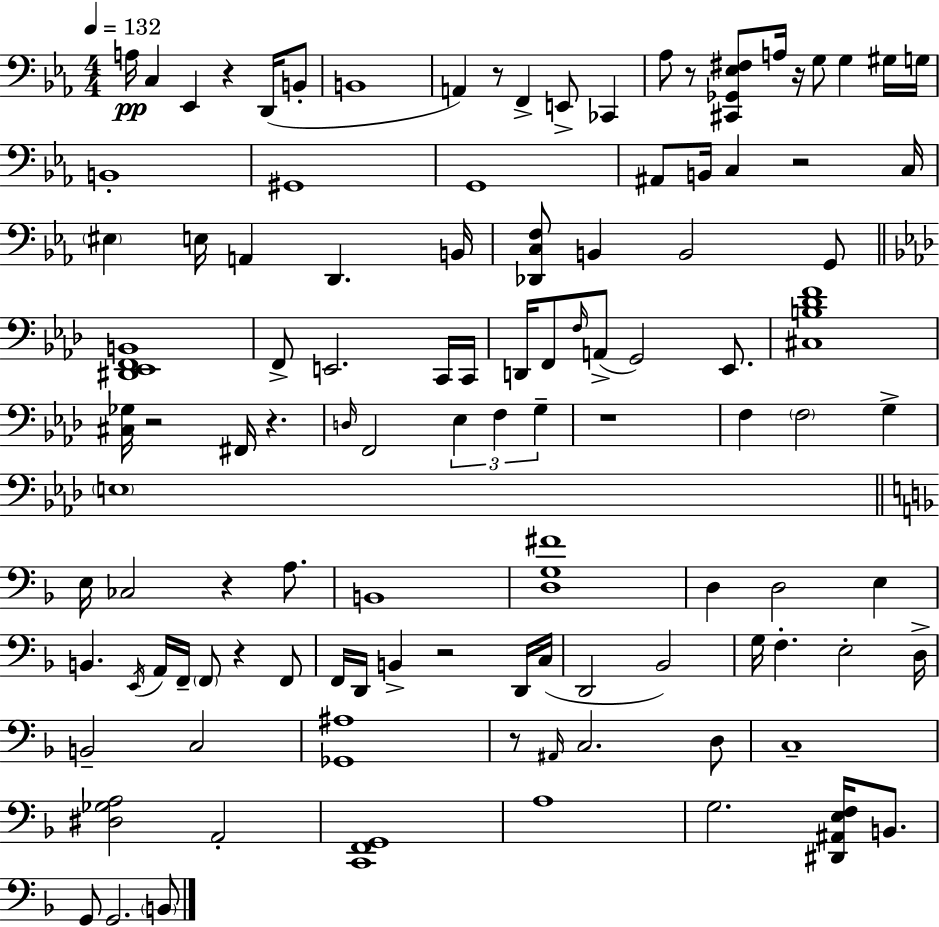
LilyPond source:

{
  \clef bass
  \numericTimeSignature
  \time 4/4
  \key c \minor
  \tempo 4 = 132
  a16\pp c4 ees,4 r4 d,16( b,8-. | b,1 | a,4) r8 f,4-> e,8-> ces,4 | aes8 r8 <cis, ges, ees fis>8 a16 r16 g8 g4 gis16 g16 | \break b,1-. | gis,1 | g,1 | ais,8 b,16 c4 r2 c16 | \break \parenthesize eis4 e16 a,4 d,4. b,16 | <des, c f>8 b,4 b,2 g,8 | \bar "||" \break \key f \minor <dis, ees, f, b,>1 | f,8-> e,2. c,16 c,16 | d,16 f,8 \grace { f16 }( a,8-> g,2) ees,8. | <cis b des' f'>1 | \break <cis ges>16 r2 fis,16 r4. | \grace { d16 } f,2 \tuplet 3/2 { ees4 f4 g4-- } | r1 | f4 \parenthesize f2 g4-> | \break \parenthesize e1 | \bar "||" \break \key d \minor e16 ces2 r4 a8. | b,1 | <d g fis'>1 | d4 d2 e4 | \break b,4. \acciaccatura { e,16 } a,16 f,16-- \parenthesize f,8 r4 f,8 | f,16 d,16 b,4-> r2 d,16 c16( | d,2 bes,2) | g16 f4.-. e2-. d16-> | \break b,2-- c2 | <ges, ais>1 | r8 \grace { ais,16 } c2. d8 | c1-- | \break <dis ges a>2 a,2-. | <c, f, g,>1 | a1 | g2. <dis, ais, e f>16 b,8. | \break g,8 g,2. \parenthesize b,8 | \bar "|."
}